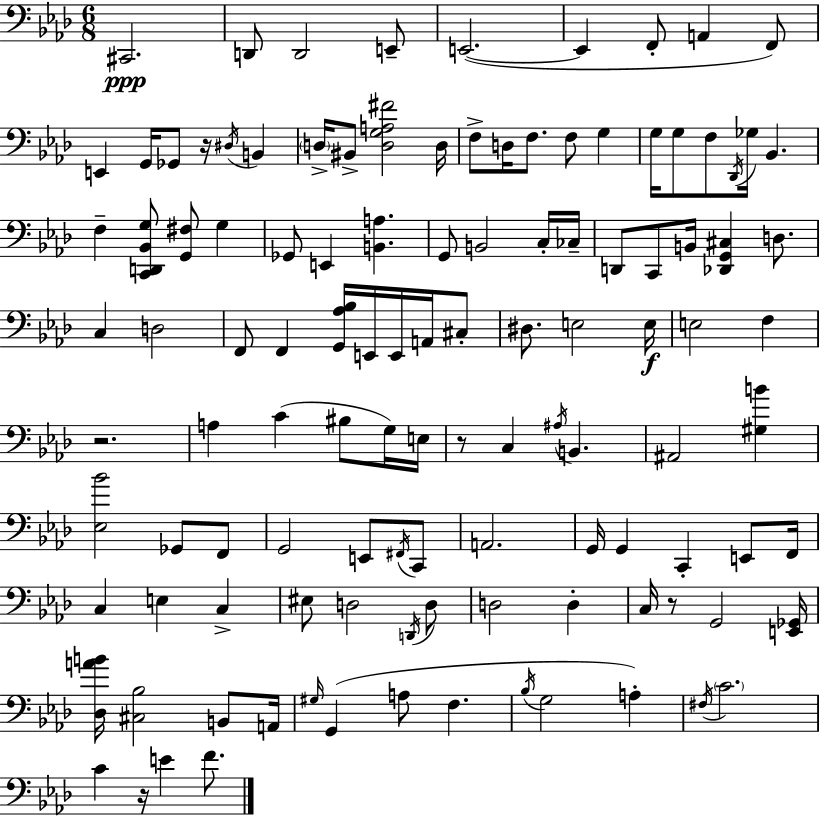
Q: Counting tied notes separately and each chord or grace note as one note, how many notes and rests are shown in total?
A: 115